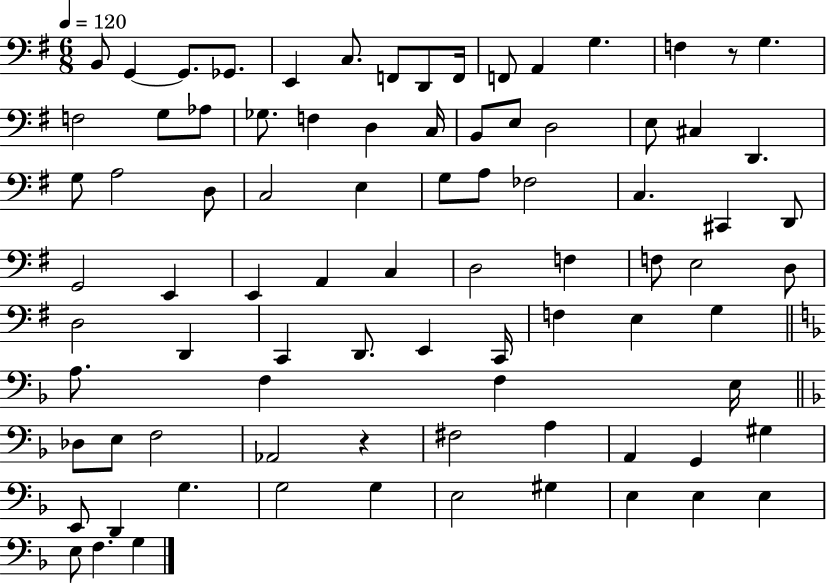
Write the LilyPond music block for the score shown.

{
  \clef bass
  \numericTimeSignature
  \time 6/8
  \key g \major
  \tempo 4 = 120
  b,8 g,4~ g,8. ges,8. | e,4 c8. f,8 d,8 f,16 | f,8 a,4 g4. | f4 r8 g4. | \break f2 g8 aes8 | ges8. f4 d4 c16 | b,8 e8 d2 | e8 cis4 d,4. | \break g8 a2 d8 | c2 e4 | g8 a8 fes2 | c4. cis,4 d,8 | \break g,2 e,4 | e,4 a,4 c4 | d2 f4 | f8 e2 d8 | \break d2 d,4 | c,4 d,8. e,4 c,16 | f4 e4 g4 | \bar "||" \break \key f \major a8. f4 f4 e16 | \bar "||" \break \key f \major des8 e8 f2 | aes,2 r4 | fis2 a4 | a,4 g,4 gis4 | \break e,8 d,4 g4. | g2 g4 | e2 gis4 | e4 e4 e4 | \break e8 f4. g4 | \bar "|."
}